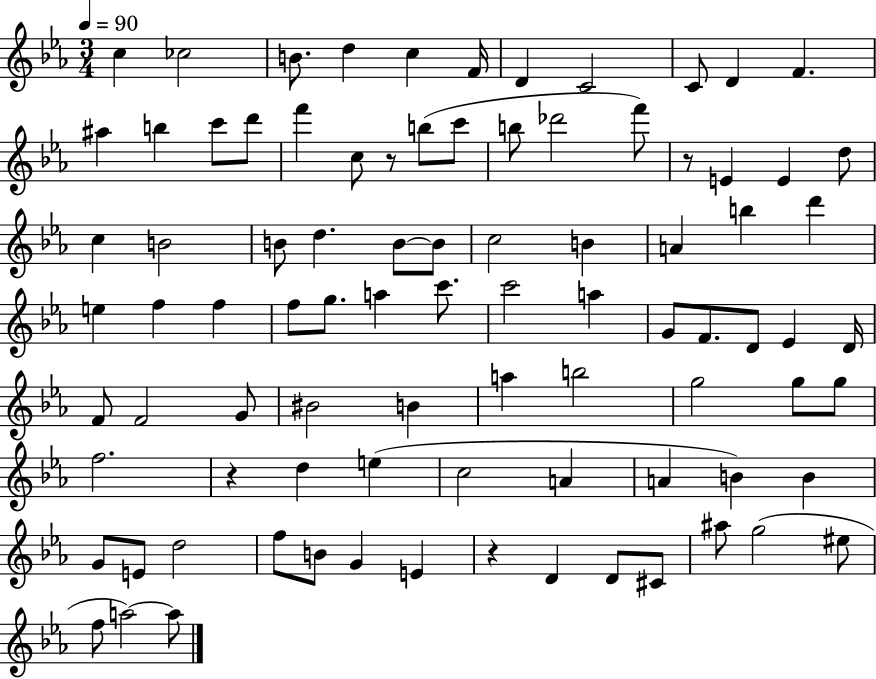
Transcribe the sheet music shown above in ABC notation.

X:1
T:
M:3/4
L:1/8
Q:1/4=90
K:Eb
c2 _c4 | =B3/2 d2 c2 F/2 | D2 C4 | C D2 F3 |
^a2 =b2 c' d' | f'2 c z (=b c' | =b _d'4 f') | z =E2 =E2 d |
c2 =B4 | =B d3 =B- =B | c4 =B2 | =A2 =b2 d'2 |
=e2 f2 f2 | f g3/2 =a2 c'3/2 | c'4 =a2 | G F3/2 D E2 D/2 |
F F4 G | ^B4 =B2 | =a2 =b4 | g4 g g |
f6 | z2 d2 (=e2 | c4 =A2 | =A2 =B2) =B2 |
G =E d4 | f =B G2 =E2 | z2 D2 D ^C | ^a (g4 ^e |
f =a4-) =a |]